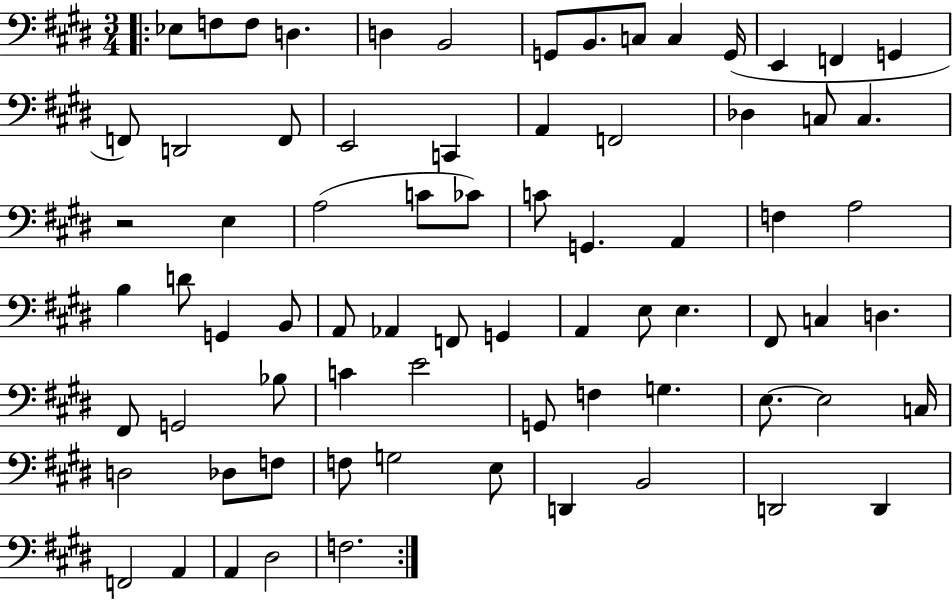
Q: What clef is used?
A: bass